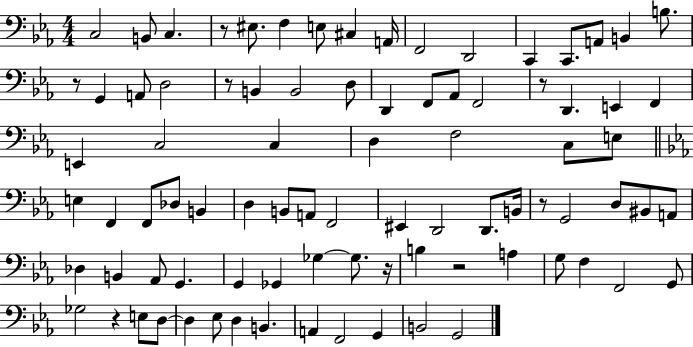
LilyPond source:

{
  \clef bass
  \numericTimeSignature
  \time 4/4
  \key ees \major
  c2 b,8 c4. | r8 eis8. f4 e8 cis4 a,16 | f,2 d,2 | c,4 c,8. a,8 b,4 b8. | \break r8 g,4 a,8 d2 | r8 b,4 b,2 d8 | d,4 f,8 aes,8 f,2 | r8 d,4. e,4 f,4 | \break e,4 c2 c4 | d4 f2 c8 e8 | \bar "||" \break \key ees \major e4 f,4 f,8 des8 b,4 | d4 b,8 a,8 f,2 | eis,4 d,2 d,8. b,16 | r8 g,2 d8 bis,8 a,8 | \break des4 b,4 aes,8 g,4. | g,4 ges,4 ges4~ ges8. r16 | b4 r2 a4 | g8 f4 f,2 g,8 | \break ges2 r4 e8 d8~ | d4 ees8 d4 b,4. | a,4 f,2 g,4 | b,2 g,2 | \break \bar "|."
}